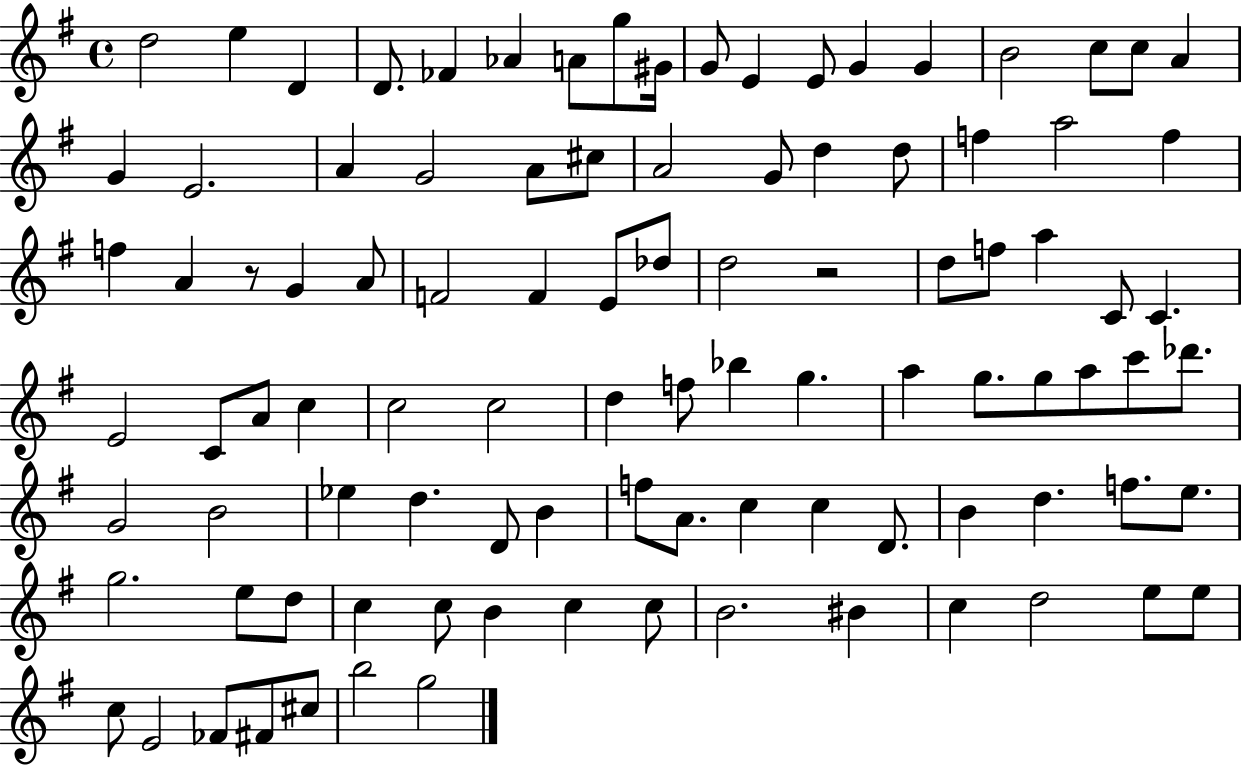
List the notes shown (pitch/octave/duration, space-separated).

D5/h E5/q D4/q D4/e. Fb4/q Ab4/q A4/e G5/e G#4/s G4/e E4/q E4/e G4/q G4/q B4/h C5/e C5/e A4/q G4/q E4/h. A4/q G4/h A4/e C#5/e A4/h G4/e D5/q D5/e F5/q A5/h F5/q F5/q A4/q R/e G4/q A4/e F4/h F4/q E4/e Db5/e D5/h R/h D5/e F5/e A5/q C4/e C4/q. E4/h C4/e A4/e C5/q C5/h C5/h D5/q F5/e Bb5/q G5/q. A5/q G5/e. G5/e A5/e C6/e Db6/e. G4/h B4/h Eb5/q D5/q. D4/e B4/q F5/e A4/e. C5/q C5/q D4/e. B4/q D5/q. F5/e. E5/e. G5/h. E5/e D5/e C5/q C5/e B4/q C5/q C5/e B4/h. B#4/q C5/q D5/h E5/e E5/e C5/e E4/h Fb4/e F#4/e C#5/e B5/h G5/h